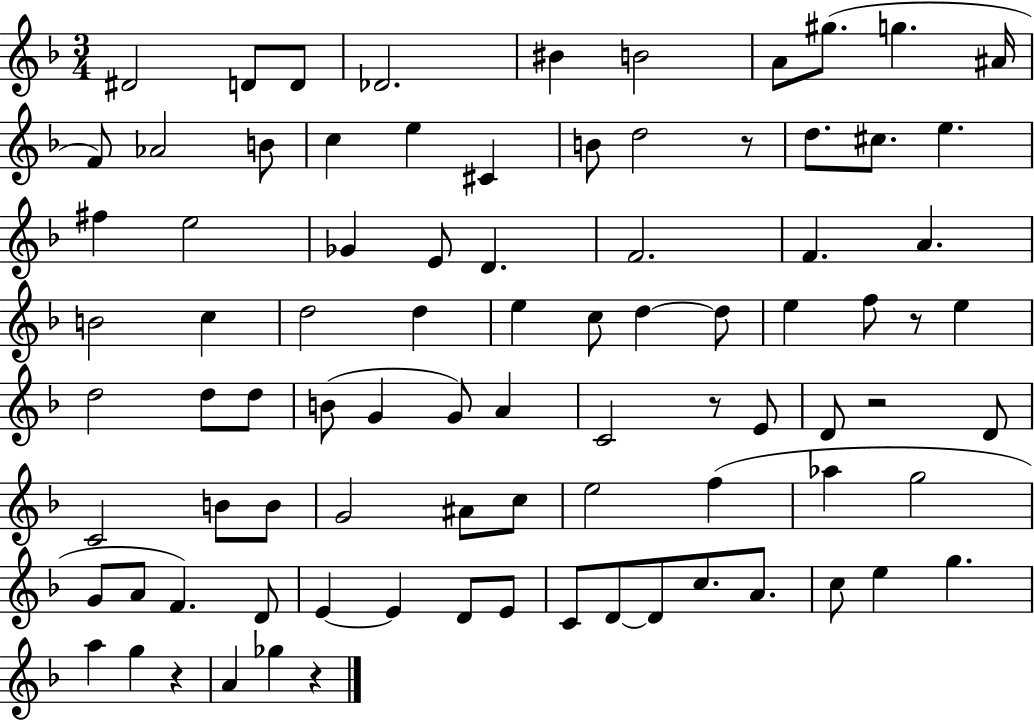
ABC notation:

X:1
T:
M:3/4
L:1/8
K:F
^D4 =D =D | _D6 | ^B2 =B4 | A (^g3/2 =g3 ^A/2 |
F) _A4 =B | c2 e2 ^C2 | =B d4 z | d3/2 ^c3/2 e3 |
^f2 e4 | _G2 E D3 | F6 | F3 A3 |
=B4 c2 | d4 d2 | e2 c d2- d | e2 f z e2 |
d4 d d | (=B G2 G) A2 | C4 z E | D z4 D |
C4 =B =B | G4 ^A c | e4 (f2 | _a2 g4 |
G A F3) D | E2- E2 D E | C D- D c3/2 A3/2 | c e2 g3 |
a2 g2 z2 | A2 _g2 z2 |]